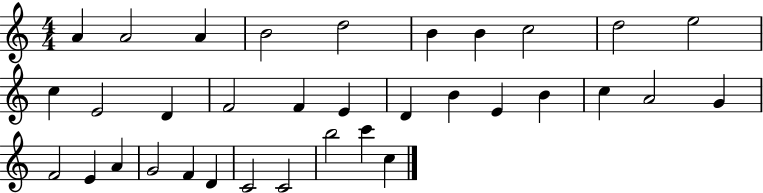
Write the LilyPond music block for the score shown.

{
  \clef treble
  \numericTimeSignature
  \time 4/4
  \key c \major
  a'4 a'2 a'4 | b'2 d''2 | b'4 b'4 c''2 | d''2 e''2 | \break c''4 e'2 d'4 | f'2 f'4 e'4 | d'4 b'4 e'4 b'4 | c''4 a'2 g'4 | \break f'2 e'4 a'4 | g'2 f'4 d'4 | c'2 c'2 | b''2 c'''4 c''4 | \break \bar "|."
}